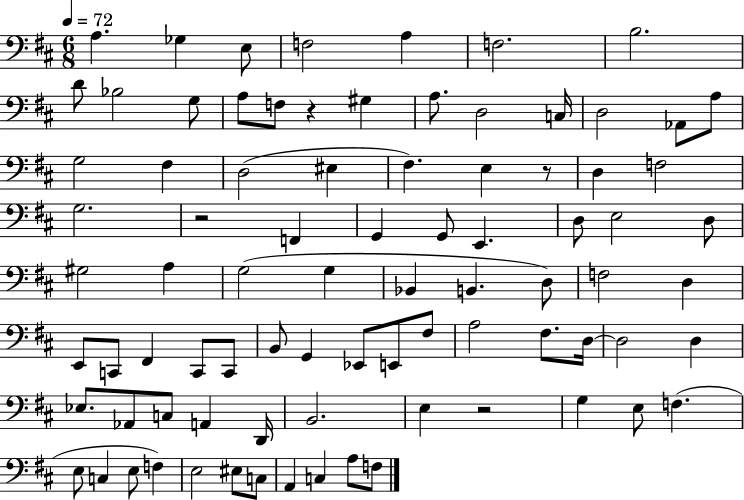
{
  \clef bass
  \numericTimeSignature
  \time 6/8
  \key d \major
  \tempo 4 = 72
  a4. ges4 e8 | f2 a4 | f2. | b2. | \break d'8 bes2 g8 | a8 f8 r4 gis4 | a8. d2 c16 | d2 aes,8 a8 | \break g2 fis4 | d2( eis4 | fis4.) e4 r8 | d4 f2 | \break g2. | r2 f,4 | g,4 g,8 e,4. | d8 e2 d8 | \break gis2 a4 | g2( g4 | bes,4 b,4. d8) | f2 d4 | \break e,8 c,8 fis,4 c,8 c,8 | b,8 g,4 ees,8 e,8 fis8 | a2 fis8. d16~ | d2 d4 | \break ees8. aes,8 c8 a,4 d,16 | b,2. | e4 r2 | g4 e8 f4.( | \break e8 c4 e8 f4) | e2 eis8 c8 | a,4 c4 a8 f8 | \bar "|."
}